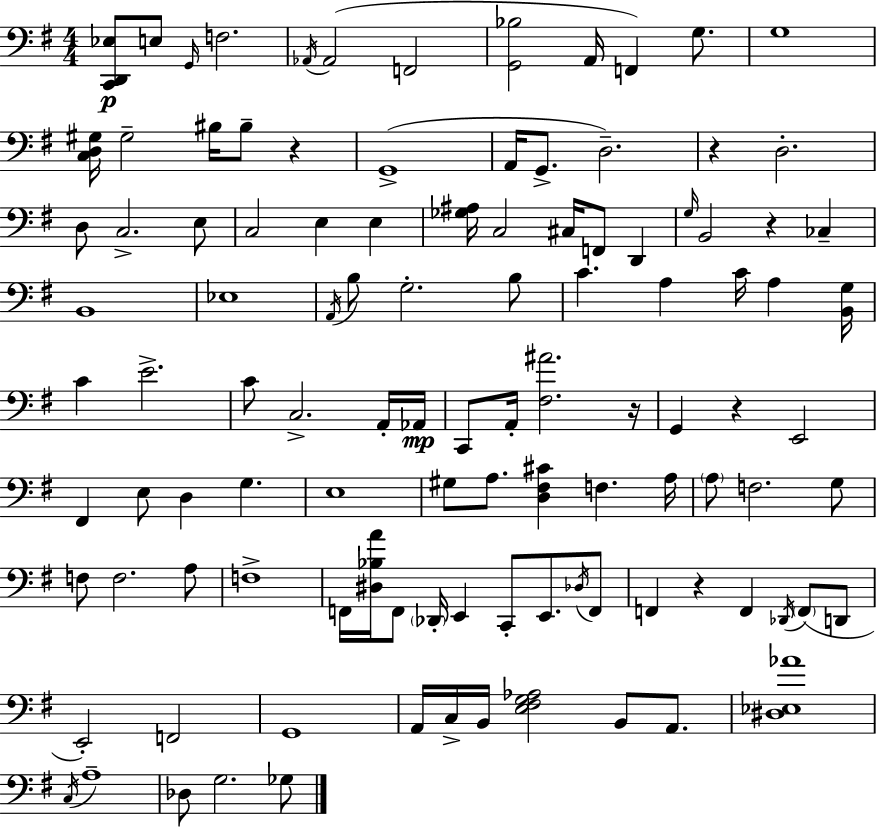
{
  \clef bass
  \numericTimeSignature
  \time 4/4
  \key g \major
  <c, d, ees>8\p e8 \grace { g,16 } f2. | \acciaccatura { aes,16 } aes,2( f,2 | <g, bes>2 a,16 f,4) g8. | g1 | \break <c d gis>16 gis2-- bis16 bis8-- r4 | g,1->( | a,16 g,8.-> d2.--) | r4 d2.-. | \break d8 c2.-> e8 | c2 e4 e4 | <ges ais>16 c2 cis16 f,8 d,4 | \grace { g16 } b,2 r4 ces4-- | \break b,1 | ees1 | \acciaccatura { a,16 } b8 g2.-. b8 | c'4. a4 c'16 a4 <b, g>16 | \break c'4 e'2.-> | c'8 c2.-> a,16-. aes,16\mp | c,8 a,16-. <fis ais'>2. r16 | g,4 r4 e,2 | \break fis,4 e8 d4 g4. | e1 | gis8 a8. <d fis cis'>4 f4. a16 | \parenthesize a8 f2. g8 | \break f8 f2. a8 | f1-> | f,16 <dis bes a'>16 f,8 \parenthesize des,16-. e,4 c,8-. e,8. \acciaccatura { des16 } f,8 | f,4 r4 f,4 \acciaccatura { des,16 }( \parenthesize f,8 d,8 | \break e,2-.) f,2 | g,1 | a,16 c16-> b,16 <e fis g aes>2 b,8 a,8. | <dis ees aes'>1 | \break \acciaccatura { c16 } a1-- | des8 g2. ges8 | \bar "|."
}